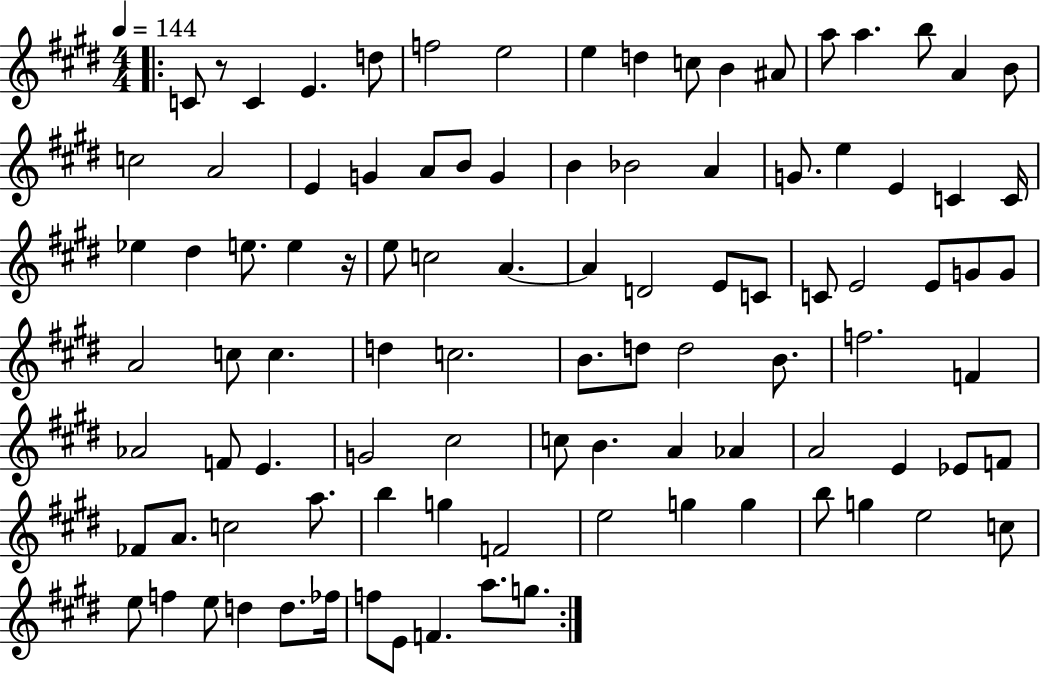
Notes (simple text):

C4/e R/e C4/q E4/q. D5/e F5/h E5/h E5/q D5/q C5/e B4/q A#4/e A5/e A5/q. B5/e A4/q B4/e C5/h A4/h E4/q G4/q A4/e B4/e G4/q B4/q Bb4/h A4/q G4/e. E5/q E4/q C4/q C4/s Eb5/q D#5/q E5/e. E5/q R/s E5/e C5/h A4/q. A4/q D4/h E4/e C4/e C4/e E4/h E4/e G4/e G4/e A4/h C5/e C5/q. D5/q C5/h. B4/e. D5/e D5/h B4/e. F5/h. F4/q Ab4/h F4/e E4/q. G4/h C#5/h C5/e B4/q. A4/q Ab4/q A4/h E4/q Eb4/e F4/e Fb4/e A4/e. C5/h A5/e. B5/q G5/q F4/h E5/h G5/q G5/q B5/e G5/q E5/h C5/e E5/e F5/q E5/e D5/q D5/e. Fb5/s F5/e E4/e F4/q. A5/e. G5/e.